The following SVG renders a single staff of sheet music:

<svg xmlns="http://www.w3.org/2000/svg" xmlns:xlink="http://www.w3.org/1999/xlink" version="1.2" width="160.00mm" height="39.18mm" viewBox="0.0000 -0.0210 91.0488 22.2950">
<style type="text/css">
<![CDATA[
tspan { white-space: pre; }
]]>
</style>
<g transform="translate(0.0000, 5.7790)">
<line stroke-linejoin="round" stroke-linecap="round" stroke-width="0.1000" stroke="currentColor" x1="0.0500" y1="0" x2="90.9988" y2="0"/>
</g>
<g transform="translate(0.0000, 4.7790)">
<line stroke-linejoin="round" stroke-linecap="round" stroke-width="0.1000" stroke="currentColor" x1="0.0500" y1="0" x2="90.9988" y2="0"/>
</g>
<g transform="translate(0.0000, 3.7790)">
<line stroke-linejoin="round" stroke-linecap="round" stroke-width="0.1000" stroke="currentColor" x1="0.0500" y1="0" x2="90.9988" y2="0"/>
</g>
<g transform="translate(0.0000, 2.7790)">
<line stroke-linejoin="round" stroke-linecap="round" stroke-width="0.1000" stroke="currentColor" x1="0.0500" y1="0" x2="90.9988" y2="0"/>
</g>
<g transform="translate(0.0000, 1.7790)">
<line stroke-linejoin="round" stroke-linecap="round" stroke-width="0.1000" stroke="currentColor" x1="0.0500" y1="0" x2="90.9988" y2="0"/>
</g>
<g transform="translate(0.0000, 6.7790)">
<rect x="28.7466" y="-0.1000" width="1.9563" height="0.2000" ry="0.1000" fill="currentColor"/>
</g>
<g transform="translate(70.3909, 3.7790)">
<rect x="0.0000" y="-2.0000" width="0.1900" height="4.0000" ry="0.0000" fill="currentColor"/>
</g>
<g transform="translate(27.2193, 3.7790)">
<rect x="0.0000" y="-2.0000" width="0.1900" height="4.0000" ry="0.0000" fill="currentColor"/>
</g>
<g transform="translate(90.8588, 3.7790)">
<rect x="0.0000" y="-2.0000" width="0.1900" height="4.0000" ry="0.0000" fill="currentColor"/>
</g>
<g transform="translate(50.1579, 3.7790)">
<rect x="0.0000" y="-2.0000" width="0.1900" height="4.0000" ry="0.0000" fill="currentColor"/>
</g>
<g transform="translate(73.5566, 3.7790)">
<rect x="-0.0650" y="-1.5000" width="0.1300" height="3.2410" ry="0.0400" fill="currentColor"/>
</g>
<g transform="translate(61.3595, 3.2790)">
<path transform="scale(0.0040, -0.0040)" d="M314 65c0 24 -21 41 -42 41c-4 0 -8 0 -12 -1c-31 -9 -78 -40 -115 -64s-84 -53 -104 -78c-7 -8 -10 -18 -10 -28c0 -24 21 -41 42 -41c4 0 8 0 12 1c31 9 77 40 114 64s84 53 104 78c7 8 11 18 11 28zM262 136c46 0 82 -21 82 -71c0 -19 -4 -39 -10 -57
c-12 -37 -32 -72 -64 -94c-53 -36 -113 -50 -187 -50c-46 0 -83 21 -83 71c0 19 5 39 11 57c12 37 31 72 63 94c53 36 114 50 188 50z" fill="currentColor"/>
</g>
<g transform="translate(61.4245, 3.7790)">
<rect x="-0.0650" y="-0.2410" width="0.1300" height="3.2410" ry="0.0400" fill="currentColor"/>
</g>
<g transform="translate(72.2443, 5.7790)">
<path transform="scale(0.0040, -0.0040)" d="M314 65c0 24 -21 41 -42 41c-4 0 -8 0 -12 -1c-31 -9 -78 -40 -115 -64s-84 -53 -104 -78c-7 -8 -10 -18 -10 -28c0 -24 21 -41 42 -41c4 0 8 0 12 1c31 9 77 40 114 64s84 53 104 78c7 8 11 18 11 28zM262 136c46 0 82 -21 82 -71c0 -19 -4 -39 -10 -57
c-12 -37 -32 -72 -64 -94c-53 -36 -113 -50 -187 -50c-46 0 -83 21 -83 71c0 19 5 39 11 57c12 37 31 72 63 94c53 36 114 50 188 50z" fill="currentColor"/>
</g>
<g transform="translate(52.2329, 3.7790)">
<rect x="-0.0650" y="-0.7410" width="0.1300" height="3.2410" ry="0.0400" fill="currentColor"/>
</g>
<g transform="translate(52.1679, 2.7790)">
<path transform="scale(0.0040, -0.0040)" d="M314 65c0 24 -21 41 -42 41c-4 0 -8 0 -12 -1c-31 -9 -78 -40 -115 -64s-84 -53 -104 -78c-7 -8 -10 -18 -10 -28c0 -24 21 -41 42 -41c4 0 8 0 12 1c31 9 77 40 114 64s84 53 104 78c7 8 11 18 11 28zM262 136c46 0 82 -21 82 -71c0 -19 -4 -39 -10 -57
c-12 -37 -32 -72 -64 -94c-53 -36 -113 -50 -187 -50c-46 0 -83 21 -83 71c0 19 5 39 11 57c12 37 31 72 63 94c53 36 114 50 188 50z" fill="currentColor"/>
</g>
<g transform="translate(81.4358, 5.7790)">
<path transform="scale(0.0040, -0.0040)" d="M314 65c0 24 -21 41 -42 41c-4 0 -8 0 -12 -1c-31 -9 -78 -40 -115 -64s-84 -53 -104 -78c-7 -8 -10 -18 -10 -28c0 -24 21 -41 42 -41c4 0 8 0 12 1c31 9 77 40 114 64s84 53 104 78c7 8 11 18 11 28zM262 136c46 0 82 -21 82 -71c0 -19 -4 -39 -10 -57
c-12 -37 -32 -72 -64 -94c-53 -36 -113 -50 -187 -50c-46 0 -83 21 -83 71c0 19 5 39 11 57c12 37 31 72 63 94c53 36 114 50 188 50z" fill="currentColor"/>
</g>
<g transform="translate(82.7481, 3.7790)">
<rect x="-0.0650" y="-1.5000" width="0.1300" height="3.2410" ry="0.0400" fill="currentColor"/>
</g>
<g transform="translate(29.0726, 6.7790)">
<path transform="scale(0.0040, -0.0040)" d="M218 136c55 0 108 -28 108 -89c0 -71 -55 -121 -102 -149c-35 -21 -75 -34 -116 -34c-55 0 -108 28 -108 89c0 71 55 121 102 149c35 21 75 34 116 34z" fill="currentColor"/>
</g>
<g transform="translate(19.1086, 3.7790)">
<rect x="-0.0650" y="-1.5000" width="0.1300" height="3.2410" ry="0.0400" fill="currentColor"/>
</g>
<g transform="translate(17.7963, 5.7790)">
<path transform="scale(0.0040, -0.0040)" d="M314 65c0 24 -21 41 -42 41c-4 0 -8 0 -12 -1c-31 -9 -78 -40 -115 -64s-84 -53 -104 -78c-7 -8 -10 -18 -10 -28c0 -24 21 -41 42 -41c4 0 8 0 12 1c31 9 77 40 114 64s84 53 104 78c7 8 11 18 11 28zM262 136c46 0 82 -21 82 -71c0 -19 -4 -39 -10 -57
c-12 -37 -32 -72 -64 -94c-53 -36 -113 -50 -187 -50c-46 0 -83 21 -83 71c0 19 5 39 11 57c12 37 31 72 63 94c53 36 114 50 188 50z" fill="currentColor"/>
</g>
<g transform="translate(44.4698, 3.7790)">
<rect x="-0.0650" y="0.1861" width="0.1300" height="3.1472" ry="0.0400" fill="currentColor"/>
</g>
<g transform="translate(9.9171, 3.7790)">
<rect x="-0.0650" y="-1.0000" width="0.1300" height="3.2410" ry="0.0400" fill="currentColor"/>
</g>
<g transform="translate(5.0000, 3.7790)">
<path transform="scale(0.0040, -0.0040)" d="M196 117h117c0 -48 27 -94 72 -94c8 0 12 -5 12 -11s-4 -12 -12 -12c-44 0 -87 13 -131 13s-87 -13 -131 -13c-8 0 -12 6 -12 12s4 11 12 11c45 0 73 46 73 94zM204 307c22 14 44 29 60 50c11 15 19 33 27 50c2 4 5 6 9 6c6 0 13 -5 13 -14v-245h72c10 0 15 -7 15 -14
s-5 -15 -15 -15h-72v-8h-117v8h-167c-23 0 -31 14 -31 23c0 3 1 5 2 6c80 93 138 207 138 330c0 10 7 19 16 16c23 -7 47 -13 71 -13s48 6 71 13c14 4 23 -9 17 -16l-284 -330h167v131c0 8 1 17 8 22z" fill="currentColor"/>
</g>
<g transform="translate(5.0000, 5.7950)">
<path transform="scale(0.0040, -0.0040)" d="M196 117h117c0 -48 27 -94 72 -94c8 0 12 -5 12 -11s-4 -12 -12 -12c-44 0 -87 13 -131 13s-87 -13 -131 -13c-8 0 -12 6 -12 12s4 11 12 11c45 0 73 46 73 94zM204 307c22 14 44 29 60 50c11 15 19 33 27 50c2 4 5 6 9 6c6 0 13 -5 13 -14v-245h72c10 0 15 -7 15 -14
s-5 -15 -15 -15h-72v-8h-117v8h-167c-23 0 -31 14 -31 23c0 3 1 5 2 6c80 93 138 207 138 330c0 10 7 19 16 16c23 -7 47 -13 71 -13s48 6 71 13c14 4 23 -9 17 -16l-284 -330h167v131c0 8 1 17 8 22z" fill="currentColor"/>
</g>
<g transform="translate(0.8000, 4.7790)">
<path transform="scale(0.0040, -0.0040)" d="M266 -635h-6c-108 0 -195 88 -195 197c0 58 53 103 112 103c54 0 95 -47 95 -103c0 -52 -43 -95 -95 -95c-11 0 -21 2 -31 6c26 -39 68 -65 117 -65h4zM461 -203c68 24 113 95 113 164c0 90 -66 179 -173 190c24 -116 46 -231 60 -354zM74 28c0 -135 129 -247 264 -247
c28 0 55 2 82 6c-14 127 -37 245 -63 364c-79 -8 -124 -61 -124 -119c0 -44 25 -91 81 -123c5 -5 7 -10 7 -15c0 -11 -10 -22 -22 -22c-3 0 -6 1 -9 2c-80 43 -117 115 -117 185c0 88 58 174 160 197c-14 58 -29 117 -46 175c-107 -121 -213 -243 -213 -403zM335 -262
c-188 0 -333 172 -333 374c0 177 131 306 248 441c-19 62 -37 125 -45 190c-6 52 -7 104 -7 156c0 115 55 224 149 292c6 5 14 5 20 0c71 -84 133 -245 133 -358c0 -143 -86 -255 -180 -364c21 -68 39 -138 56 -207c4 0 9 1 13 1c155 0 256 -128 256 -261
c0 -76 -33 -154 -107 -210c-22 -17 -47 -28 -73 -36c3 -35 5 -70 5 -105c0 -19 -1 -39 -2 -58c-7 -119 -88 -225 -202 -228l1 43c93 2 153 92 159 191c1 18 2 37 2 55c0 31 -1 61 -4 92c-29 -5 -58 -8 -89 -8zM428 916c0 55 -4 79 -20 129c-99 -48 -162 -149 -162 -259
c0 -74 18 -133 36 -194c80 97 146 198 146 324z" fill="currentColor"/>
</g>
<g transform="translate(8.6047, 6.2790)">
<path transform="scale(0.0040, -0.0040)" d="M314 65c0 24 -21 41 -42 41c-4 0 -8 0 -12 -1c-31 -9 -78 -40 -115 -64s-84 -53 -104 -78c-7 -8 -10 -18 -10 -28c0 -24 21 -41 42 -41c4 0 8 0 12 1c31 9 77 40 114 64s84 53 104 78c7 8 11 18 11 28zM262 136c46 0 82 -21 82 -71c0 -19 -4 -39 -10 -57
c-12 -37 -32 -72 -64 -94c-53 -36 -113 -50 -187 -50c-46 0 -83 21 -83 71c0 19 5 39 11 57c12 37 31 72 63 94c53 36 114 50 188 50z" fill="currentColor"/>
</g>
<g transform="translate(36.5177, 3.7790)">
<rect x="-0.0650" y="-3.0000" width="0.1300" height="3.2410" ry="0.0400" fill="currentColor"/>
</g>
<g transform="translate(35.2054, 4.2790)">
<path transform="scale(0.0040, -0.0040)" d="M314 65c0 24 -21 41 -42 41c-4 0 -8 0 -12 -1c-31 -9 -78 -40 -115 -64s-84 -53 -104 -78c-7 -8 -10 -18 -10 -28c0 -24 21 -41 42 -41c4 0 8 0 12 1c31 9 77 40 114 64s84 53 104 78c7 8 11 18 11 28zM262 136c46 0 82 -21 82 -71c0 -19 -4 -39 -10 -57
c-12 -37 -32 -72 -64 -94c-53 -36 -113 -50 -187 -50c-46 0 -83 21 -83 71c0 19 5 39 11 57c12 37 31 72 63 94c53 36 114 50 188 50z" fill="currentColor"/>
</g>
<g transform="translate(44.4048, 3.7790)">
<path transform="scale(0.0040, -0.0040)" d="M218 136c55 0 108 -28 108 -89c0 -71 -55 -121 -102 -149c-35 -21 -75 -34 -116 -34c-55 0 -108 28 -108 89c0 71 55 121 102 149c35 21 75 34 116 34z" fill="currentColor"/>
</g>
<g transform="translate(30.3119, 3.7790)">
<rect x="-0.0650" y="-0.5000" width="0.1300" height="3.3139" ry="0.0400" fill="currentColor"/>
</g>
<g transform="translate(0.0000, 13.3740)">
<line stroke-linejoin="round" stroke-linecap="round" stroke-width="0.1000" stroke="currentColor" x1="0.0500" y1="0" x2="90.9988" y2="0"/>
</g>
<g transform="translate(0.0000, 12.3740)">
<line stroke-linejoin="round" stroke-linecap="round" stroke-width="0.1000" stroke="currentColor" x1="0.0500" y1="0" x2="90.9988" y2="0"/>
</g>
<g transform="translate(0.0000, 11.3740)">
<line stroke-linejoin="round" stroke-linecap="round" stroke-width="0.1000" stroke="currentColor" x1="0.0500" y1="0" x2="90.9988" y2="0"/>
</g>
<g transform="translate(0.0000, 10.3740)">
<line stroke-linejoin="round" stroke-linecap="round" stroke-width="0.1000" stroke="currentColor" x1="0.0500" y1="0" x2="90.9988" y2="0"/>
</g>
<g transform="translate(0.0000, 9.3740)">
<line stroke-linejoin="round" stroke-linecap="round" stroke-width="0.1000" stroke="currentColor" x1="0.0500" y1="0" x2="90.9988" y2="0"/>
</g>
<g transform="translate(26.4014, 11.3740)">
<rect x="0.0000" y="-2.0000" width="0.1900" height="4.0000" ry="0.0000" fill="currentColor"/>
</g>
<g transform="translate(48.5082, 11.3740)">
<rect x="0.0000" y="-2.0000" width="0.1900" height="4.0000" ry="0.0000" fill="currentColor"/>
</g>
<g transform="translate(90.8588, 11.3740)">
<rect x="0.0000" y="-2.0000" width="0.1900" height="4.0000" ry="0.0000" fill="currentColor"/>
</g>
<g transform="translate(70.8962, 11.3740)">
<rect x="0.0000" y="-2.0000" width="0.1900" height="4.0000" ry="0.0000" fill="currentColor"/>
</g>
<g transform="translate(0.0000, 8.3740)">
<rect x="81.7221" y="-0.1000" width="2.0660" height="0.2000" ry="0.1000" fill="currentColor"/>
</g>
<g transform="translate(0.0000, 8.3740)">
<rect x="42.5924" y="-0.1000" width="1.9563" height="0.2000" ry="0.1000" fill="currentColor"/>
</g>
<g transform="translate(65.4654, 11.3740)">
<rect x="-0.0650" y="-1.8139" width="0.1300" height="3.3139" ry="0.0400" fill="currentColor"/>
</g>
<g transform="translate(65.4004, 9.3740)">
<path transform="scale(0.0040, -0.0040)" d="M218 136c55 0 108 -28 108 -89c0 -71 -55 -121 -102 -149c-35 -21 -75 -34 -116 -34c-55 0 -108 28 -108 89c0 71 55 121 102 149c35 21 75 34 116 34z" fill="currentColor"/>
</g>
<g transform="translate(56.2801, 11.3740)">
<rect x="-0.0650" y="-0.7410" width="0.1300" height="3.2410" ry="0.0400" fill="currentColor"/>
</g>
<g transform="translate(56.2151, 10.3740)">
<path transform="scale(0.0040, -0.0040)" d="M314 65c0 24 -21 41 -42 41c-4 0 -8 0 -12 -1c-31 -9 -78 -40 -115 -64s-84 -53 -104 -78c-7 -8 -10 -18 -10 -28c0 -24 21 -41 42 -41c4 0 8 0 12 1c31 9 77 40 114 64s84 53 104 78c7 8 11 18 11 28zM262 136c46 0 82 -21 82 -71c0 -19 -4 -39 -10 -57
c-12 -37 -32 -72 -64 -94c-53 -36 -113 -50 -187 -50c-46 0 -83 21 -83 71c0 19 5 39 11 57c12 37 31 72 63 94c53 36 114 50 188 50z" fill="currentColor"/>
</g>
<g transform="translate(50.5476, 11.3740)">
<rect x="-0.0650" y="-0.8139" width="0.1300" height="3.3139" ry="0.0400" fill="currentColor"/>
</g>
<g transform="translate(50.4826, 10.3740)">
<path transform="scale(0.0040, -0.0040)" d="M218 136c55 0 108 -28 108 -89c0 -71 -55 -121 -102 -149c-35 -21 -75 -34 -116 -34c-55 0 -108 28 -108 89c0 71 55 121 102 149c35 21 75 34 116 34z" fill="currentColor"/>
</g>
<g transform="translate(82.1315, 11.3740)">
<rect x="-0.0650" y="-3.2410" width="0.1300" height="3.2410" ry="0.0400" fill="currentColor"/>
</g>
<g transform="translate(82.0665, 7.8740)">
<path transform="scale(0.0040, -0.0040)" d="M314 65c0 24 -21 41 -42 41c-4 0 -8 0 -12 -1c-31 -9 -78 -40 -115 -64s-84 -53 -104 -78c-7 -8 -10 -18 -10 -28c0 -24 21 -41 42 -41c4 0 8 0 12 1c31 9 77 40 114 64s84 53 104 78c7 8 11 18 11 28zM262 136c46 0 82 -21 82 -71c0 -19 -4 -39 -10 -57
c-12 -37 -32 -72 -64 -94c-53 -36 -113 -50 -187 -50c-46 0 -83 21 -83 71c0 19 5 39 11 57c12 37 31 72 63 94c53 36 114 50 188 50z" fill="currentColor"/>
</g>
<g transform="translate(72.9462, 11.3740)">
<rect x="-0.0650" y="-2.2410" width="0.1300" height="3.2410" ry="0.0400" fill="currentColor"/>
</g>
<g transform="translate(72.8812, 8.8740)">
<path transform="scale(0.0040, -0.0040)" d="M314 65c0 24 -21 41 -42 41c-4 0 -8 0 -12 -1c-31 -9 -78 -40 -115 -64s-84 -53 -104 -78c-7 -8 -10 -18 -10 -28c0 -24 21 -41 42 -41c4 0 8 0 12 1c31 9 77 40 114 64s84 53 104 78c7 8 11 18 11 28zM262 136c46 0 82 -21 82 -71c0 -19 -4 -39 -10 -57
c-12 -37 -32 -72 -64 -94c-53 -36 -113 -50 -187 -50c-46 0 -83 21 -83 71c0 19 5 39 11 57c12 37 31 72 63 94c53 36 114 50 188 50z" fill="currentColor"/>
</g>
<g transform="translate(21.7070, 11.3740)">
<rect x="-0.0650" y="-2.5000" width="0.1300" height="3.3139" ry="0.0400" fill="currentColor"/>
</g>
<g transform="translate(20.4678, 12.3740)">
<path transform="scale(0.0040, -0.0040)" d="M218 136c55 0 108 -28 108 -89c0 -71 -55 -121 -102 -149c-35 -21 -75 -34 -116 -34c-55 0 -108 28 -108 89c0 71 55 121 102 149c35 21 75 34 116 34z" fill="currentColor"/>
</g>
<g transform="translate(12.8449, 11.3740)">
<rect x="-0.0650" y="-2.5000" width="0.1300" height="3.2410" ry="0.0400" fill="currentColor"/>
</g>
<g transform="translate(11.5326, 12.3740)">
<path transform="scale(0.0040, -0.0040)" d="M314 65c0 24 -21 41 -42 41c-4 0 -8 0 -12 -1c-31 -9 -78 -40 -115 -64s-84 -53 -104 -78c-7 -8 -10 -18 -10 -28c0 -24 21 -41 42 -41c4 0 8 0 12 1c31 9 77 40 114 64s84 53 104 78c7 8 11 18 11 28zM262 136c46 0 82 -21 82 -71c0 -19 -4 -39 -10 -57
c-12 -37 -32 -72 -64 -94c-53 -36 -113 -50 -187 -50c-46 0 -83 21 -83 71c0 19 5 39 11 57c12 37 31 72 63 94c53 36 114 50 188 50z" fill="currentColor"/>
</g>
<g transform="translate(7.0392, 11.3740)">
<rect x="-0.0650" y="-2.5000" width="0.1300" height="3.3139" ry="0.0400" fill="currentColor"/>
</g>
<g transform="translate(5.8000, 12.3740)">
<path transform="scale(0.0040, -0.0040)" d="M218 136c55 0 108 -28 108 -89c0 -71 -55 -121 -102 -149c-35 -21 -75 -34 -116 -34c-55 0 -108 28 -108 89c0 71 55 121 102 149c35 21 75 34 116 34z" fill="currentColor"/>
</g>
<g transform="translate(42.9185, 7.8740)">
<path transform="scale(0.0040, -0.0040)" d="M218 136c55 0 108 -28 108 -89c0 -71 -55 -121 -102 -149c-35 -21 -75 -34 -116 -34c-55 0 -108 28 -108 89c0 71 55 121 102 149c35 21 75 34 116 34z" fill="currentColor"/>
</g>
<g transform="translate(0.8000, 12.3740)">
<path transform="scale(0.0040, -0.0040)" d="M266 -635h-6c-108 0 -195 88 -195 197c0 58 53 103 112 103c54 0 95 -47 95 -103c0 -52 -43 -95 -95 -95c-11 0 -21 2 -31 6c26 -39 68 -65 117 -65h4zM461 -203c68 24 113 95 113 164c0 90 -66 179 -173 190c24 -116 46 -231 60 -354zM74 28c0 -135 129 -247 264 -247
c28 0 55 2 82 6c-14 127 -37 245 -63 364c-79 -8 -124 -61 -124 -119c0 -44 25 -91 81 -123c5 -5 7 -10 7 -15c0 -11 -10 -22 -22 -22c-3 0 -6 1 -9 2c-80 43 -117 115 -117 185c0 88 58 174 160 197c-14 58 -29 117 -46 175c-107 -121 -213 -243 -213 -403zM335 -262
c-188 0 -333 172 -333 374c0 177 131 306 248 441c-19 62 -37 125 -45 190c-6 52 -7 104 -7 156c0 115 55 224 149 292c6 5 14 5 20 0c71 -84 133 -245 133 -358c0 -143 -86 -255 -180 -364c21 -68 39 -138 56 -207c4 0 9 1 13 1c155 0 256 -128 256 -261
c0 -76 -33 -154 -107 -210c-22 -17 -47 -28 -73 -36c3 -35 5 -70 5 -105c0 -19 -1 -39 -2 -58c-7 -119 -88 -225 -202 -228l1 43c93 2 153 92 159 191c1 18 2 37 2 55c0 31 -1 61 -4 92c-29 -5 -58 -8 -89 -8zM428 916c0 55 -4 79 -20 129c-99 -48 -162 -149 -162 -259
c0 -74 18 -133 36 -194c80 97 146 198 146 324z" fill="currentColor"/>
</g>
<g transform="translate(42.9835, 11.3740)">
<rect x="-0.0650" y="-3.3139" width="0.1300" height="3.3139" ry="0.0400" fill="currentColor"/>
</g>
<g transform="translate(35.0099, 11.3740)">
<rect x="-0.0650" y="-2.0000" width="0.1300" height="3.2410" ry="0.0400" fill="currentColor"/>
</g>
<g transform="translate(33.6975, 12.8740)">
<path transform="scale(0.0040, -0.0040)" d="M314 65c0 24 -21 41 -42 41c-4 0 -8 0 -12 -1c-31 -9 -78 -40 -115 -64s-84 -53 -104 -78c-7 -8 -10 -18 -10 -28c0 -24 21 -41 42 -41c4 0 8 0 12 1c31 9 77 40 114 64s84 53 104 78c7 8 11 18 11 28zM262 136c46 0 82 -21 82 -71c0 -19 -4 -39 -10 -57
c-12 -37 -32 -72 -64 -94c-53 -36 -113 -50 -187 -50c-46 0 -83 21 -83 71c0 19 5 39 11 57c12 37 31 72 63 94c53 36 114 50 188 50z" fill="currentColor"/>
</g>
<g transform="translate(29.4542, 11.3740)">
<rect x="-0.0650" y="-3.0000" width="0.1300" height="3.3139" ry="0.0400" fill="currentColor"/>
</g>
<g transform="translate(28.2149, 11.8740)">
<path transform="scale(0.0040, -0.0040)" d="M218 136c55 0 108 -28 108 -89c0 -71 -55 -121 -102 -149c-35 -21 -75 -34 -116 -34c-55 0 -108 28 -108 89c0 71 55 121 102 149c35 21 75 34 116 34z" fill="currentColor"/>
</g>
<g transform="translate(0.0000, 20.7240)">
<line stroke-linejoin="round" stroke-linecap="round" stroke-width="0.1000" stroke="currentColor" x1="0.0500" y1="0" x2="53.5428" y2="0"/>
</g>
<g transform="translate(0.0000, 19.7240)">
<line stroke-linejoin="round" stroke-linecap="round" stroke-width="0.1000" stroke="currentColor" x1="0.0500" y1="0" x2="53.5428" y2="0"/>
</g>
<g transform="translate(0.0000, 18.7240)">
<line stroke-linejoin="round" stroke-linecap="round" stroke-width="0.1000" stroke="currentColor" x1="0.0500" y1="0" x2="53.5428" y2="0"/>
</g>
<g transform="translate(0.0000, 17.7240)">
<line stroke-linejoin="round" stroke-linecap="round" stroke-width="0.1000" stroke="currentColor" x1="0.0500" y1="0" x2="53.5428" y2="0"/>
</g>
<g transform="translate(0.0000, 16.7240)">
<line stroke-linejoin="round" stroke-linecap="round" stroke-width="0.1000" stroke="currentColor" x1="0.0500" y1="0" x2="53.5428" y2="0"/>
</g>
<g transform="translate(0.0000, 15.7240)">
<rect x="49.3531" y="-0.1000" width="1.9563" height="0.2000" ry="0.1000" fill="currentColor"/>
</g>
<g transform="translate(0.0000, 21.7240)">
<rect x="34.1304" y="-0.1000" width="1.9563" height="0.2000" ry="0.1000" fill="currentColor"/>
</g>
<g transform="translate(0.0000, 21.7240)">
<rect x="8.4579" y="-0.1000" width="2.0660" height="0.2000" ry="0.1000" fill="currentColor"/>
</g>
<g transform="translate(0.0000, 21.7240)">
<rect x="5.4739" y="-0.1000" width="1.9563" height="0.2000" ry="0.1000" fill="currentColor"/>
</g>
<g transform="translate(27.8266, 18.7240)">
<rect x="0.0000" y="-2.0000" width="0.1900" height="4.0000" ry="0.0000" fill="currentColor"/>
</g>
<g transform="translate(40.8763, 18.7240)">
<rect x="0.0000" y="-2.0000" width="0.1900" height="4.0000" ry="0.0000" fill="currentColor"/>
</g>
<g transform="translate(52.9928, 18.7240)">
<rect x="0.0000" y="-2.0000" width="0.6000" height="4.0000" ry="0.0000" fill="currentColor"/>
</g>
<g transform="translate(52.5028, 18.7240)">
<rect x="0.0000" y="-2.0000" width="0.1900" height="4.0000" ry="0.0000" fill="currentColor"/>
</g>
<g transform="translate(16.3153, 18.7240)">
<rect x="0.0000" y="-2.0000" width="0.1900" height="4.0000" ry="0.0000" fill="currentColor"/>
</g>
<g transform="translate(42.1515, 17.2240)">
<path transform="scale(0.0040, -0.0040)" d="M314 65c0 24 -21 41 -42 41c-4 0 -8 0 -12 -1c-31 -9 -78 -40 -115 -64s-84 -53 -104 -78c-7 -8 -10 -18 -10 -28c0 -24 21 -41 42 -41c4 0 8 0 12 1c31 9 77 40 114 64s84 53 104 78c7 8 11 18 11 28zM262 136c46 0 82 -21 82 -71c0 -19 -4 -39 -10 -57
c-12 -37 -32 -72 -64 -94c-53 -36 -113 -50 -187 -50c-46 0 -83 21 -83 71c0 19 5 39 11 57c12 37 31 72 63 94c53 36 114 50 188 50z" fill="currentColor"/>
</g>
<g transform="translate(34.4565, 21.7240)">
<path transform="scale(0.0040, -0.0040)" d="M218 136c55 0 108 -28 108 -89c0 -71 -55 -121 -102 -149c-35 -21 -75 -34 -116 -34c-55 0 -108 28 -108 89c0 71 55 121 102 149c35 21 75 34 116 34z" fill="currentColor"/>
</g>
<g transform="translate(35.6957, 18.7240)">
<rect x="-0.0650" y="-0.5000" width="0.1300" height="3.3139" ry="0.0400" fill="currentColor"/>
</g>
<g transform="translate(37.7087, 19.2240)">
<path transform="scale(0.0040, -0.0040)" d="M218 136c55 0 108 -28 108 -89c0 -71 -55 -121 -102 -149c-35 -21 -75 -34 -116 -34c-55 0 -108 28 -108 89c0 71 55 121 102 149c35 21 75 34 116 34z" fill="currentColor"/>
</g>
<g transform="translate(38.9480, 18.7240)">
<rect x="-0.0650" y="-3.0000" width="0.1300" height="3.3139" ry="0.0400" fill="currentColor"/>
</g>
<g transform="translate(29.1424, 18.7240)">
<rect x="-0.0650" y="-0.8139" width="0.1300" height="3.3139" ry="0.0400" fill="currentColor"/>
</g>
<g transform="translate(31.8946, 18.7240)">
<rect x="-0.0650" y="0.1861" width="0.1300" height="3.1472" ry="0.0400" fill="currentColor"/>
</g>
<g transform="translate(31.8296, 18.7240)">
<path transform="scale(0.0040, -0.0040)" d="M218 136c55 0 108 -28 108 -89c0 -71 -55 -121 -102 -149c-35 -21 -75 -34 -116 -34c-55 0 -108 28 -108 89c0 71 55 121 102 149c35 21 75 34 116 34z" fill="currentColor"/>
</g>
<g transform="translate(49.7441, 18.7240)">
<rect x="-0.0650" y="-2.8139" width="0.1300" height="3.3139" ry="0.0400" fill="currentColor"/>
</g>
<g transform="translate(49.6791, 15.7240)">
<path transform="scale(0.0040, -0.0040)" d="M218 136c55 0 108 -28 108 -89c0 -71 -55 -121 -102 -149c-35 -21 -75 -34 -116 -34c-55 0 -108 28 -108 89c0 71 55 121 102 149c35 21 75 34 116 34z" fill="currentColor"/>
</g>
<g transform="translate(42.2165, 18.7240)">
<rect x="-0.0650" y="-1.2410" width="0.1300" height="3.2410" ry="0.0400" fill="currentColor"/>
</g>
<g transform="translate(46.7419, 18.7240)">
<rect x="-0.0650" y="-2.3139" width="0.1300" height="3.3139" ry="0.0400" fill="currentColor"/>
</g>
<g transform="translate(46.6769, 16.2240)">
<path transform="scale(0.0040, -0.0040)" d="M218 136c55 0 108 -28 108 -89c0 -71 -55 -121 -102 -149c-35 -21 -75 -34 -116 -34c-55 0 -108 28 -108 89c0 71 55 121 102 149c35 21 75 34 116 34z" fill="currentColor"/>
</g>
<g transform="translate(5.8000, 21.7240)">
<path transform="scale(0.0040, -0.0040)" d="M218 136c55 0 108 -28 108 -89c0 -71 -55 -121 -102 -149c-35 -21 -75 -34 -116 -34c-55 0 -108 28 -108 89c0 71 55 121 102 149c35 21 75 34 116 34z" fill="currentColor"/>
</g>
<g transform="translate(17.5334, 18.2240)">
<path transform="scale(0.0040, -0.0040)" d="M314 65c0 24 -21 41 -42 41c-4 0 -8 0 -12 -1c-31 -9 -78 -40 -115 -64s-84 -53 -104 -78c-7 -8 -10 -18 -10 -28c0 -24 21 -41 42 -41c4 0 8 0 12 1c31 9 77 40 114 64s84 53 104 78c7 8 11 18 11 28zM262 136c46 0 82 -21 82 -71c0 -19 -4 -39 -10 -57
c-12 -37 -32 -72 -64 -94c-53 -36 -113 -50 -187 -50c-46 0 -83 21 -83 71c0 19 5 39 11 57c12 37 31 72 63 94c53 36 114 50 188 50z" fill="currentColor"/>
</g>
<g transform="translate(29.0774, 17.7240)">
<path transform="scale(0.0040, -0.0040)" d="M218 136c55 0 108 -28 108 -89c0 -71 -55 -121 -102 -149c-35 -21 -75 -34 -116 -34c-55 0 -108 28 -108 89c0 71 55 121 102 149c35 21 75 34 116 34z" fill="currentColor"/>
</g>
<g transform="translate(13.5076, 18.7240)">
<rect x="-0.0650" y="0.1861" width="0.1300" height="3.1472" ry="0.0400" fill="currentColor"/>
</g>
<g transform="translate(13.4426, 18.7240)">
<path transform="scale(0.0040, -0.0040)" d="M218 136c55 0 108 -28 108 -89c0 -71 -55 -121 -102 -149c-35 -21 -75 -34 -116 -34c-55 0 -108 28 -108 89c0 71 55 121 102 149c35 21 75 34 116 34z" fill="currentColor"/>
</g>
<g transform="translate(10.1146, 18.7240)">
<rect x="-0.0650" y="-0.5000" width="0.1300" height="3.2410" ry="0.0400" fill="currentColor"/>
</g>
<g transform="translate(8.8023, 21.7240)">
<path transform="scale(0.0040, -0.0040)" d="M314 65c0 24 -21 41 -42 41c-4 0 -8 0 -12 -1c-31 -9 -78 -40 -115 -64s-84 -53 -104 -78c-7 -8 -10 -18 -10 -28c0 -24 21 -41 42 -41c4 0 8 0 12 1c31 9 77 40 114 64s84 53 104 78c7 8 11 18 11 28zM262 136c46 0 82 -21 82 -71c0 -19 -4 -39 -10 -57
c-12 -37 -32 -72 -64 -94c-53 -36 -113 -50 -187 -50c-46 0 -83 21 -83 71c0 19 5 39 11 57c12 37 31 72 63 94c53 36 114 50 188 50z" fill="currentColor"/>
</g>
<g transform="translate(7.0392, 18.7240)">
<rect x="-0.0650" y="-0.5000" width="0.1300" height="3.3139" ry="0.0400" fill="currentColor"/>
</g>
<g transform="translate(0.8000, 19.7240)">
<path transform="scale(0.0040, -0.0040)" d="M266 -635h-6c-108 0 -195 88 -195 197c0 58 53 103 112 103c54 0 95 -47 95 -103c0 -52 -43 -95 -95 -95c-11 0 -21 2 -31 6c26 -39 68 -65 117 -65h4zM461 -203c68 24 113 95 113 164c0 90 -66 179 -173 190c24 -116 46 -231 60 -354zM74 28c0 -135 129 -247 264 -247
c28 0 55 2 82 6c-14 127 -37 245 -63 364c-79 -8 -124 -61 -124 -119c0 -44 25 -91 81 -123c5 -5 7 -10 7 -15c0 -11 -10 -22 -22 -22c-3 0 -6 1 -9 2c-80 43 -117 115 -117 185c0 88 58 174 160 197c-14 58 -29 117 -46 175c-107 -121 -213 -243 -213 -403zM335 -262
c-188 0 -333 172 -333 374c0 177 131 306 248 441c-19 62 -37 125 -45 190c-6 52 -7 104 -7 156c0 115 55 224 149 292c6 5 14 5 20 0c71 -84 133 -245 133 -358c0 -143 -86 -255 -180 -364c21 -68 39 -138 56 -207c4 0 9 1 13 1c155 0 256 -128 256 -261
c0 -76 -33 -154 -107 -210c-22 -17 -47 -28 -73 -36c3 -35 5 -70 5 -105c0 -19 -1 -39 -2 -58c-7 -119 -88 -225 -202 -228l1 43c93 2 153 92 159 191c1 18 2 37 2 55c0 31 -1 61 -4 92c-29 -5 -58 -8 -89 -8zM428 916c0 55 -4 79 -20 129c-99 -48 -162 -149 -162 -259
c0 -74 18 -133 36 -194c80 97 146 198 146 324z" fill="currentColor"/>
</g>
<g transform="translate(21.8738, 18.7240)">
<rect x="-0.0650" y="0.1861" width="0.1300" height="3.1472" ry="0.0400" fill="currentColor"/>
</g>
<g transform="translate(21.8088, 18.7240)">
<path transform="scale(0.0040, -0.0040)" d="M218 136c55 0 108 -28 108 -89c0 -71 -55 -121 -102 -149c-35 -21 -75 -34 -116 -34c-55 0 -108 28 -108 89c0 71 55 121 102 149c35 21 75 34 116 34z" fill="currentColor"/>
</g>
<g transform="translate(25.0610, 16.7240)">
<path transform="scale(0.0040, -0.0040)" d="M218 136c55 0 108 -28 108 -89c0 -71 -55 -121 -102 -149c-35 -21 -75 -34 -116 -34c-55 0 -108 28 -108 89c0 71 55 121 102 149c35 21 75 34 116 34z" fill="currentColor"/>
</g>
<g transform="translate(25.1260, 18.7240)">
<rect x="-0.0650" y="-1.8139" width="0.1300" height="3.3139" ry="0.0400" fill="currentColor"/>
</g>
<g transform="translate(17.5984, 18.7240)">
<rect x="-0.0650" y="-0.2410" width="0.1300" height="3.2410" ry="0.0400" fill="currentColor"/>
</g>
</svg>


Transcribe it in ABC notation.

X:1
T:
M:4/4
L:1/8
K:C
D4 E4 | C2 A4 B2 | d4 c4 | E4 E4 |
G2 G4 G2 | A2 F4 b2 | d2 d4 f2 | g4 b4 |
C2 C4 B2 | c4 B2 f2 | d2 B2 C2 A2 | e4 g2 a2 |]